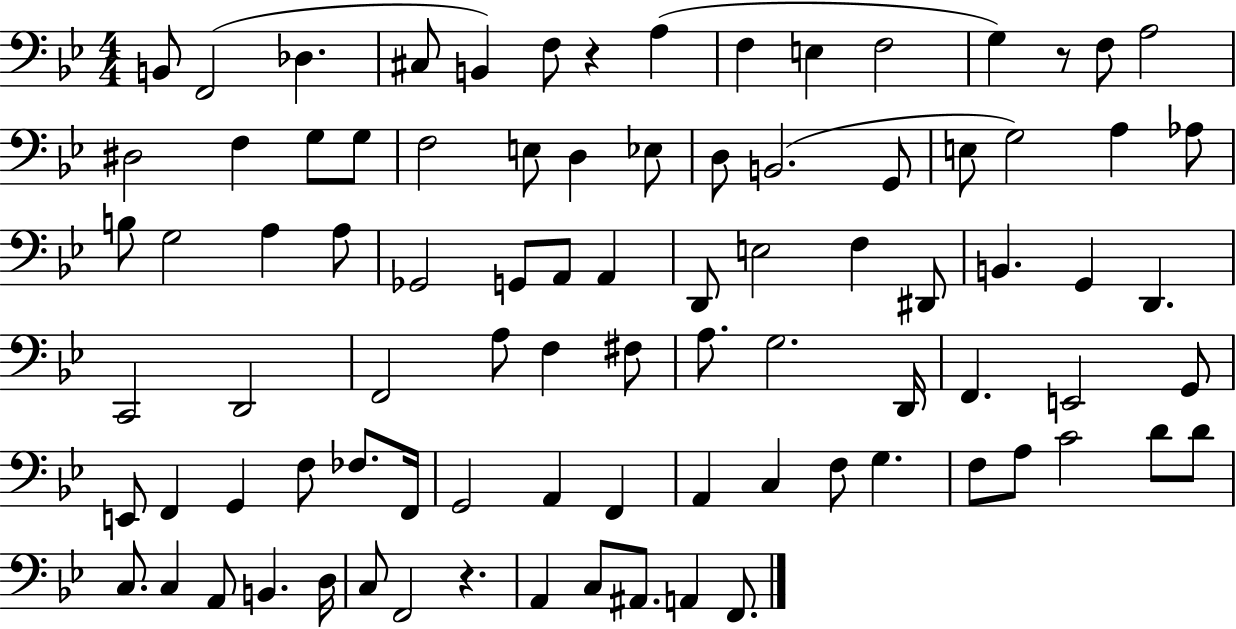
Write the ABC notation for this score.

X:1
T:
M:4/4
L:1/8
K:Bb clef=bass
=B,, (F,,4 _D,3 | ^C, =B,,2) F, z2 (A,2 | F,2 =E,2 F,4 | G,2) z F, A,4 |
^D,4 F,2 G, G, | F,4 =E, D,2 _E, | D, (=B,,6 G,, | =E, G,4) A,2 _A, |
=B, G,4 A,2 A, | _G,,4 =G,, A,, A,,2 | D,, =E,4 F,2 ^D,, | =B,,3 G,,2 D,,3 |
C,,4 D,,4 | F,,4 A, F,2 ^F, | A,3/2 G,6 D,,/2 | F,,3 =E,,4 G,, |
=E,, F,,2 G,,2 F, _F,3/2 =F,,/2 | G,,4 A,,2 F,,2 | A,,2 C,2 F, G,3 | F, A, C4 D D |
C,3/2 C,2 A,, =B,,3 D,/2 | C, F,,4 z3 | A,,2 C, ^A,,3/2 =A,,2 F,,3/2 |]